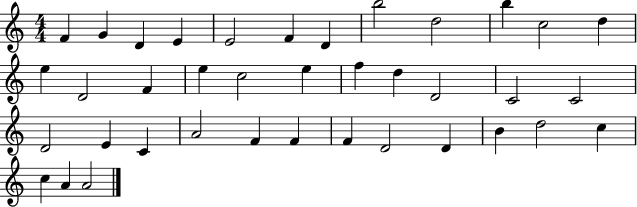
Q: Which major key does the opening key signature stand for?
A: C major